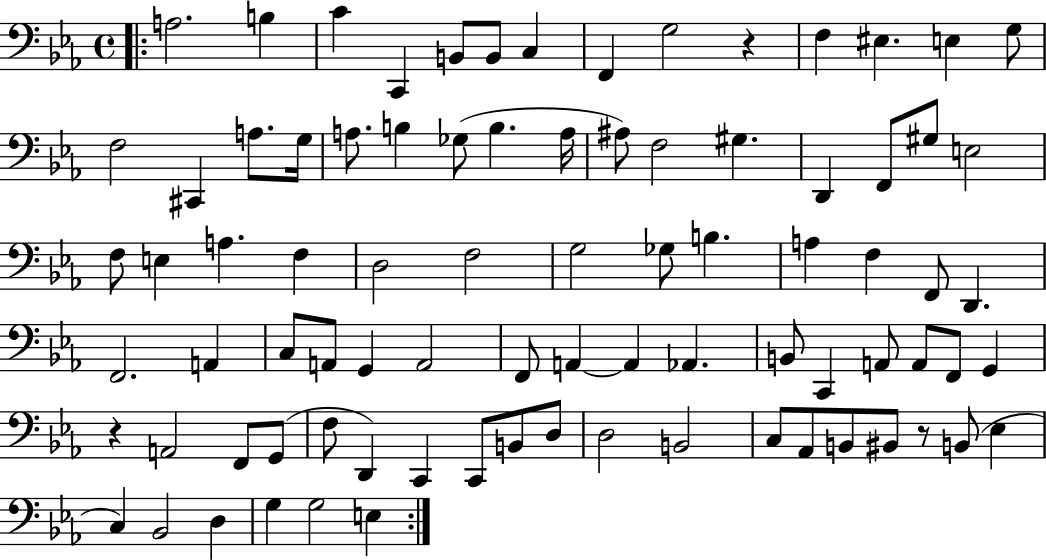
X:1
T:
M:C
L:1/8
K:Eb clef=bass
|: =A,6 =B,2 | C2 C,,2 =B,, =B,, C,2 | F,,2 G,4 z2 | F,2 ^E,3 =E,2 G, |
F,4 ^C,,2 =A,3/2 G,/2 | =A,3/2 =B,2 (_G, =B,3 =A,/2 | ^A,) F,4 ^G,3 | D,,2 F,, ^G, =E,4 |
F, =E,2 =A,3 F,2 | D,4 F,4 | G,4 _G, =B,3 | =A,2 F,2 F,, D,,3 |
F,,6 =A,,2 | C, =A,, G,,2 =A,,4 | F,, =A,,2- =A,,2 _A,,3 | =B,, C,,2 =A,, =A,, F,, G,,2 |
z2 =A,,4 F,, (G,, | F, D,,2) C,,2 C,, =B,, D, | D,4 =B,,4 | C, A,, =B,, ^B,, z (=B,, E,2 |
C,2) B,,4 D,2 | G,2 G,4 =E,2 :|